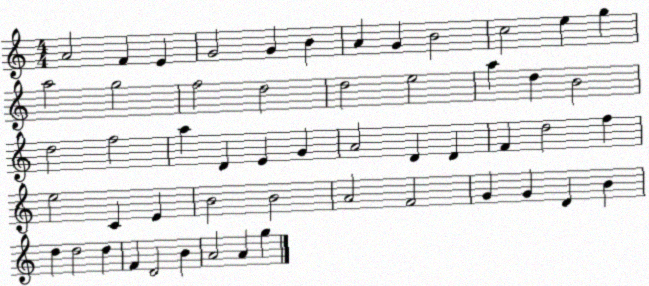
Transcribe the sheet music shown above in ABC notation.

X:1
T:
M:4/4
L:1/8
K:C
A4 F2 E2 | G4 G2 B2 | A2 G2 B4 | c4 e2 g2 |
a4 g4 | f4 d4 | d4 e4 | a2 d2 B4 |
d4 f4 | a2 D2 E2 G2 | A4 D2 D2 | F2 d4 f2 |
e4 C2 E2 | B4 B4 | A4 F4 | G2 G2 D2 B2 |
d2 d4 d2 | F2 D4 B2 | A4 A2 g2 |]